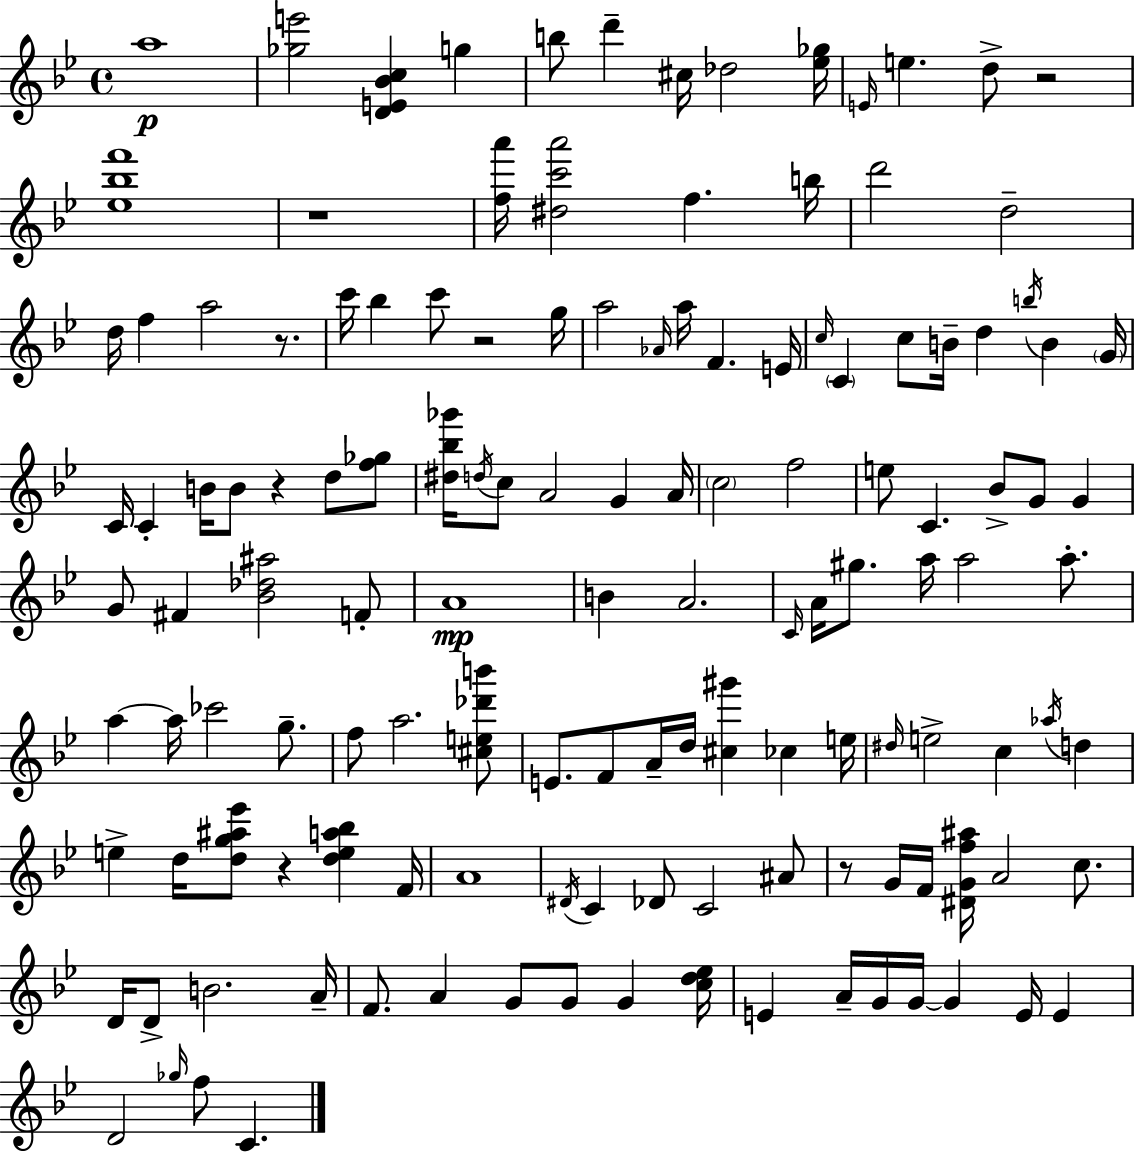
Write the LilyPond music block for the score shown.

{
  \clef treble
  \time 4/4
  \defaultTimeSignature
  \key bes \major
  a''1\p | <ges'' e'''>2 <d' e' bes' c''>4 g''4 | b''8 d'''4-- cis''16 des''2 <ees'' ges''>16 | \grace { e'16 } e''4. d''8-> r2 | \break <ees'' bes'' f'''>1 | r1 | <f'' a'''>16 <dis'' c''' a'''>2 f''4. b''16 | d'''2 d''2-- | \break d''16 f''4 a''2 r8. | c'''16 bes''4 c'''8 r2 g''16 | a''2 \grace { aes'16 } a''16 f'4. e'16 | \grace { c''16 } \parenthesize c'4 c''8 b'16-- d''4 \acciaccatura { b''16 } b'4 \parenthesize g'16 | \break c'16 c'4-. b'16 b'8 r4 d''8 <f'' ges''>8 | <dis'' bes'' ges'''>16 \acciaccatura { d''16 } c''8 a'2 g'4 a'16 | \parenthesize c''2 f''2 | e''8 c'4. bes'8-> g'8 g'4 | \break g'8 fis'4 <bes' des'' ais''>2 f'8-. | a'1\mp | b'4 a'2. | \grace { c'16 } a'16 gis''8. a''16 a''2 a''8.-. | \break a''4~ a''16 ces'''2 g''8.-- | f''8 a''2. <cis'' e'' des''' b'''>8 | e'8. f'8 a'16-- d''16 <cis'' gis'''>4 ces''4 e''16 | \grace { dis''16 } e''2-> c''4 \acciaccatura { aes''16 } d''4 | \break e''4-> d''16 <d'' g'' ais'' ees'''>8 r4 <d'' e'' a'' bes''>4 f'16 | a'1 | \acciaccatura { dis'16 } c'4 des'8 c'2 ais'8 | r8 g'16 f'16 <dis' g' f'' ais''>16 a'2 c''8. | \break d'16 d'8-> b'2. a'16-- | f'8. a'4 g'8 g'8 g'4 <c'' d'' ees''>16 | e'4 a'16-- g'16 g'16~ g'4 e'16 e'4 | d'2 \grace { ges''16 } f''8 c'4. | \break \bar "|."
}